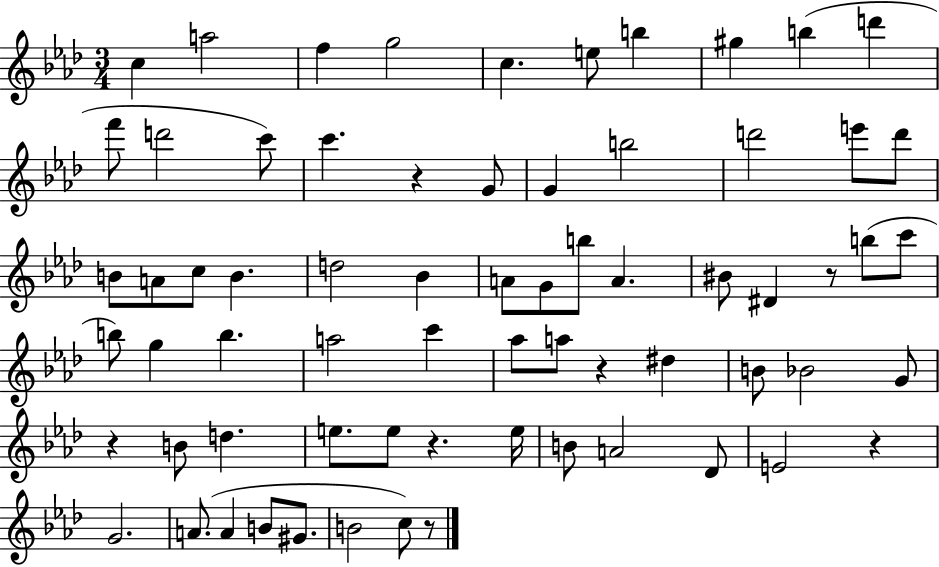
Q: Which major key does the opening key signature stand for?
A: Ab major